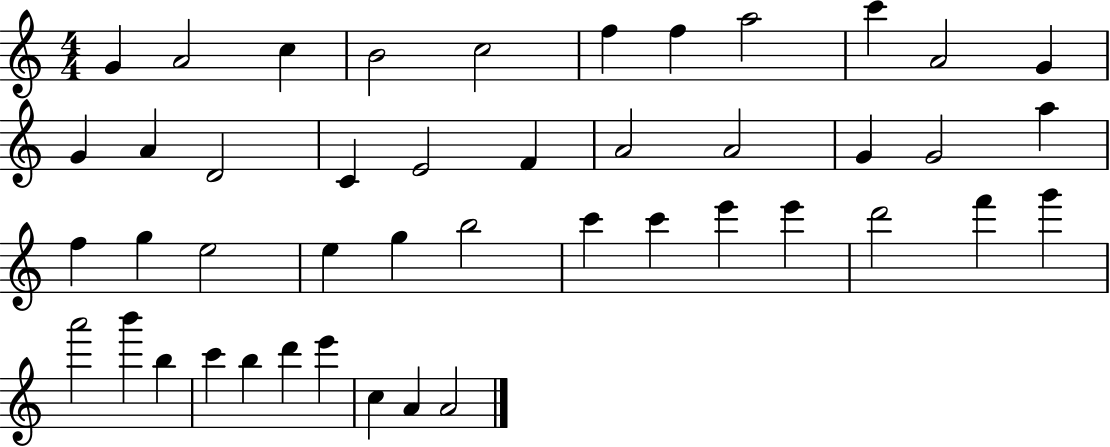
G4/q A4/h C5/q B4/h C5/h F5/q F5/q A5/h C6/q A4/h G4/q G4/q A4/q D4/h C4/q E4/h F4/q A4/h A4/h G4/q G4/h A5/q F5/q G5/q E5/h E5/q G5/q B5/h C6/q C6/q E6/q E6/q D6/h F6/q G6/q A6/h B6/q B5/q C6/q B5/q D6/q E6/q C5/q A4/q A4/h